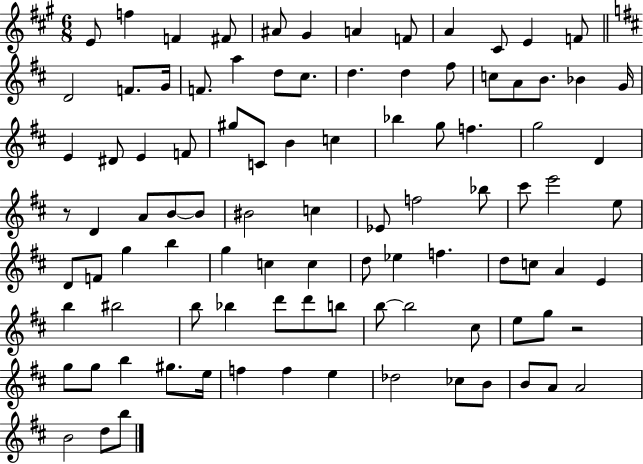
{
  \clef treble
  \numericTimeSignature
  \time 6/8
  \key a \major
  e'8 f''4 f'4 fis'8 | ais'8 gis'4 a'4 f'8 | a'4 cis'8 e'4 f'8 | \bar "||" \break \key b \minor d'2 f'8. g'16 | f'8. a''4 d''8 cis''8. | d''4. d''4 fis''8 | c''8 a'8 b'8. bes'4 g'16 | \break e'4 dis'8 e'4 f'8 | gis''8 c'8 b'4 c''4 | bes''4 g''8 f''4. | g''2 d'4 | \break r8 d'4 a'8 b'8~ b'8 | bis'2 c''4 | ees'8 f''2 bes''8 | cis'''8 e'''2 e''8 | \break d'8 f'8 g''4 b''4 | g''4 c''4 c''4 | d''8 ees''4 f''4. | d''8 c''8 a'4 e'4 | \break b''4 bis''2 | b''8 bes''4 d'''8 d'''8 b''8 | b''8~ b''2 cis''8 | e''8 g''8 r2 | \break g''8 g''8 b''4 gis''8. e''16 | f''4 f''4 e''4 | des''2 ces''8 b'8 | b'8 a'8 a'2 | \break b'2 d''8 b''8 | \bar "|."
}